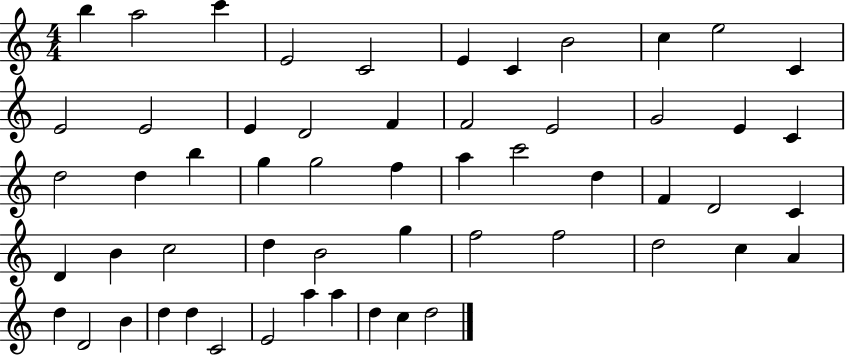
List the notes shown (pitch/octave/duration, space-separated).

B5/q A5/h C6/q E4/h C4/h E4/q C4/q B4/h C5/q E5/h C4/q E4/h E4/h E4/q D4/h F4/q F4/h E4/h G4/h E4/q C4/q D5/h D5/q B5/q G5/q G5/h F5/q A5/q C6/h D5/q F4/q D4/h C4/q D4/q B4/q C5/h D5/q B4/h G5/q F5/h F5/h D5/h C5/q A4/q D5/q D4/h B4/q D5/q D5/q C4/h E4/h A5/q A5/q D5/q C5/q D5/h